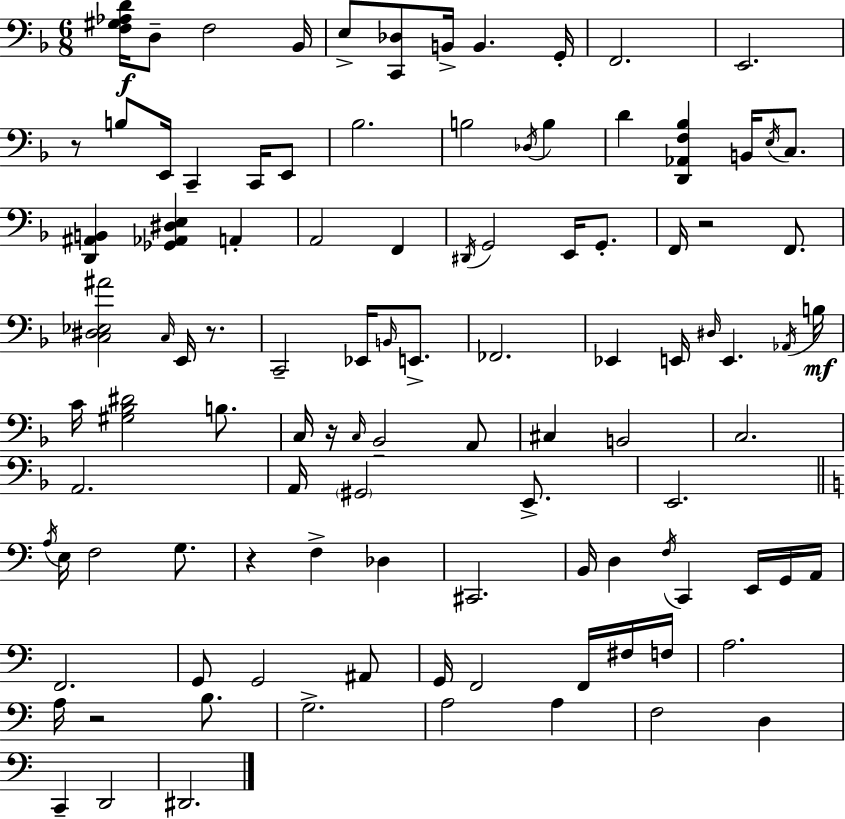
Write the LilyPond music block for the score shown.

{
  \clef bass
  \numericTimeSignature
  \time 6/8
  \key d \minor
  <f gis aes d'>16\f d8-- f2 bes,16 | e8-> <c, des>8 b,16-> b,4. g,16-. | f,2. | e,2. | \break r8 b8 e,16 c,4-- c,16 e,8 | bes2. | b2 \acciaccatura { des16 } b4 | d'4 <d, aes, f bes>4 b,16 \acciaccatura { e16 } c8. | \break <d, ais, b,>4 <ges, aes, dis e>4 a,4-. | a,2 f,4 | \acciaccatura { dis,16 } g,2 e,16 g,8.-. | f,16 r2 f,8. | \break <c dis ees ais'>2 \grace { c16 } e,16 r8. | c,2-- ees,16 \grace { b,16 } e,8.-> | fes,2. | ees,4 e,16 \grace { dis16 } e,4. \acciaccatura { aes,16 } b16\mf | \break c'16 <gis bes dis'>2 b8. | c16 r16 \grace { c16 } bes,2-- a,8 | cis4 b,2 | c2. | \break a,2. | a,16 \parenthesize gis,2 e,8.-> | e,2. | \bar "||" \break \key c \major \acciaccatura { a16 } e16 f2 g8. | r4 f4-> des4 | cis,2. | b,16 d4 \acciaccatura { f16 } c,4 e,16 g,16 a,16 | \break f,2. | g,8 g,2 ais,8 | g,16 f,2 f,16 fis16 f16 | a2. | \break a16 r2 b8. | g2.-> | a2 a4 | f2 d4 | \break c,4-- d,2 | dis,2. | \bar "|."
}